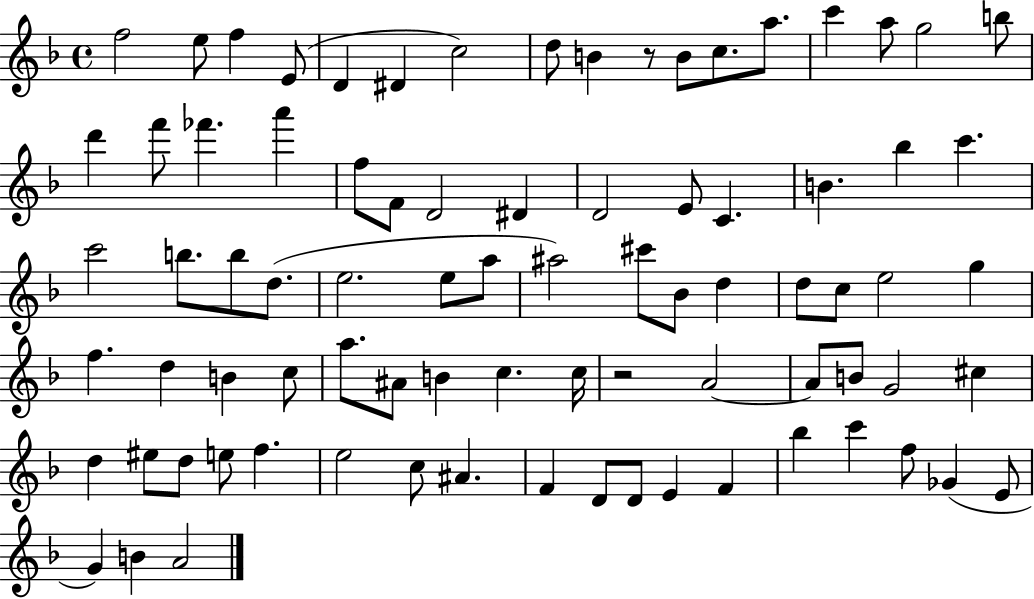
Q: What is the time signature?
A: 4/4